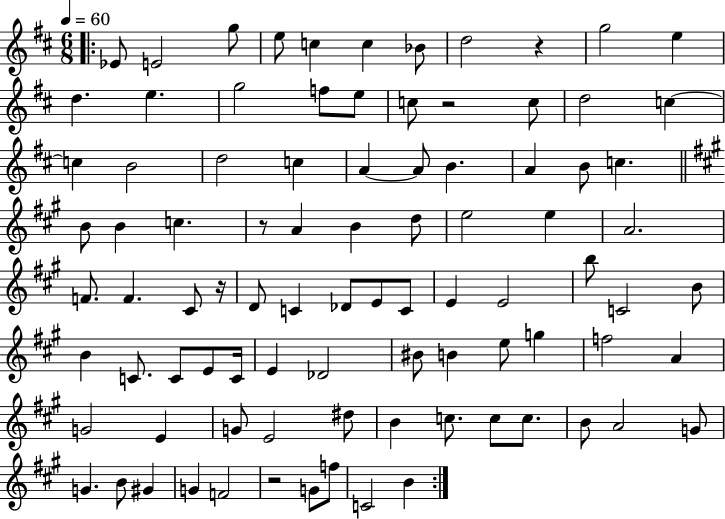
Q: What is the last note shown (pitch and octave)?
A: B4